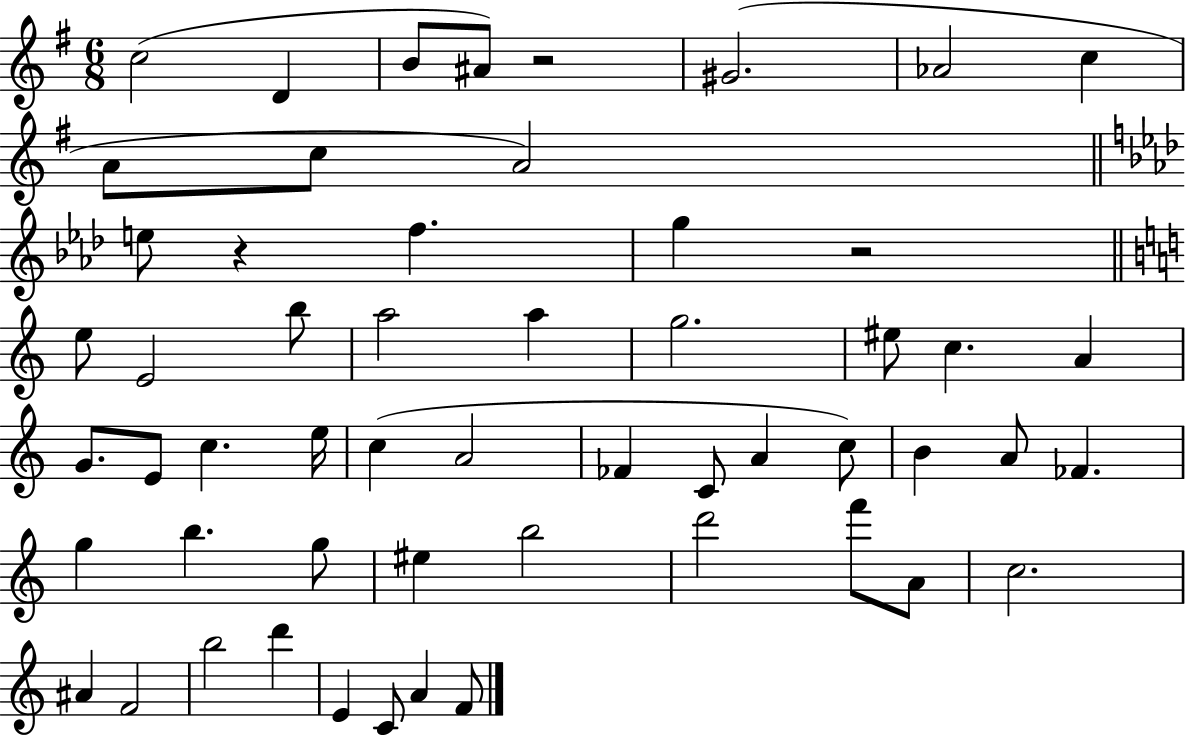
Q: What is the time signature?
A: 6/8